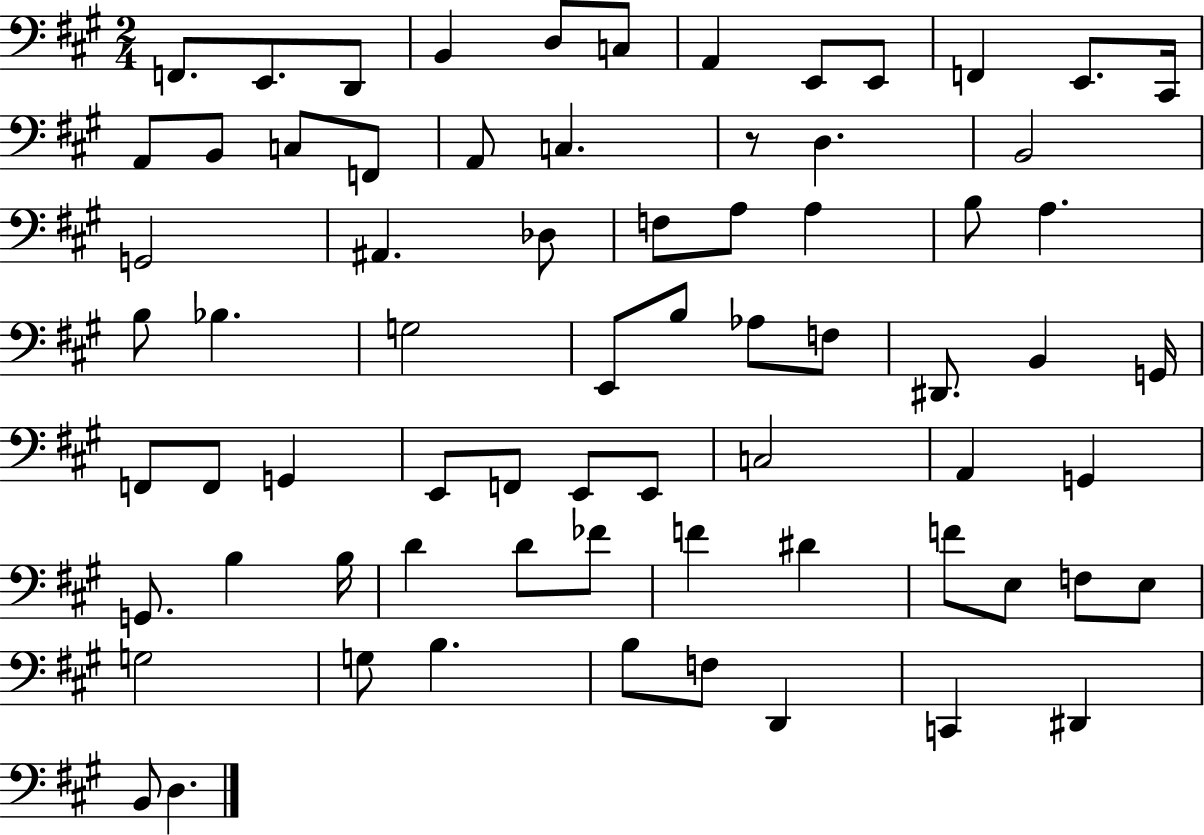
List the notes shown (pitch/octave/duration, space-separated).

F2/e. E2/e. D2/e B2/q D3/e C3/e A2/q E2/e E2/e F2/q E2/e. C#2/s A2/e B2/e C3/e F2/e A2/e C3/q. R/e D3/q. B2/h G2/h A#2/q. Db3/e F3/e A3/e A3/q B3/e A3/q. B3/e Bb3/q. G3/h E2/e B3/e Ab3/e F3/e D#2/e. B2/q G2/s F2/e F2/e G2/q E2/e F2/e E2/e E2/e C3/h A2/q G2/q G2/e. B3/q B3/s D4/q D4/e Fb4/e F4/q D#4/q F4/e E3/e F3/e E3/e G3/h G3/e B3/q. B3/e F3/e D2/q C2/q D#2/q B2/e D3/q.